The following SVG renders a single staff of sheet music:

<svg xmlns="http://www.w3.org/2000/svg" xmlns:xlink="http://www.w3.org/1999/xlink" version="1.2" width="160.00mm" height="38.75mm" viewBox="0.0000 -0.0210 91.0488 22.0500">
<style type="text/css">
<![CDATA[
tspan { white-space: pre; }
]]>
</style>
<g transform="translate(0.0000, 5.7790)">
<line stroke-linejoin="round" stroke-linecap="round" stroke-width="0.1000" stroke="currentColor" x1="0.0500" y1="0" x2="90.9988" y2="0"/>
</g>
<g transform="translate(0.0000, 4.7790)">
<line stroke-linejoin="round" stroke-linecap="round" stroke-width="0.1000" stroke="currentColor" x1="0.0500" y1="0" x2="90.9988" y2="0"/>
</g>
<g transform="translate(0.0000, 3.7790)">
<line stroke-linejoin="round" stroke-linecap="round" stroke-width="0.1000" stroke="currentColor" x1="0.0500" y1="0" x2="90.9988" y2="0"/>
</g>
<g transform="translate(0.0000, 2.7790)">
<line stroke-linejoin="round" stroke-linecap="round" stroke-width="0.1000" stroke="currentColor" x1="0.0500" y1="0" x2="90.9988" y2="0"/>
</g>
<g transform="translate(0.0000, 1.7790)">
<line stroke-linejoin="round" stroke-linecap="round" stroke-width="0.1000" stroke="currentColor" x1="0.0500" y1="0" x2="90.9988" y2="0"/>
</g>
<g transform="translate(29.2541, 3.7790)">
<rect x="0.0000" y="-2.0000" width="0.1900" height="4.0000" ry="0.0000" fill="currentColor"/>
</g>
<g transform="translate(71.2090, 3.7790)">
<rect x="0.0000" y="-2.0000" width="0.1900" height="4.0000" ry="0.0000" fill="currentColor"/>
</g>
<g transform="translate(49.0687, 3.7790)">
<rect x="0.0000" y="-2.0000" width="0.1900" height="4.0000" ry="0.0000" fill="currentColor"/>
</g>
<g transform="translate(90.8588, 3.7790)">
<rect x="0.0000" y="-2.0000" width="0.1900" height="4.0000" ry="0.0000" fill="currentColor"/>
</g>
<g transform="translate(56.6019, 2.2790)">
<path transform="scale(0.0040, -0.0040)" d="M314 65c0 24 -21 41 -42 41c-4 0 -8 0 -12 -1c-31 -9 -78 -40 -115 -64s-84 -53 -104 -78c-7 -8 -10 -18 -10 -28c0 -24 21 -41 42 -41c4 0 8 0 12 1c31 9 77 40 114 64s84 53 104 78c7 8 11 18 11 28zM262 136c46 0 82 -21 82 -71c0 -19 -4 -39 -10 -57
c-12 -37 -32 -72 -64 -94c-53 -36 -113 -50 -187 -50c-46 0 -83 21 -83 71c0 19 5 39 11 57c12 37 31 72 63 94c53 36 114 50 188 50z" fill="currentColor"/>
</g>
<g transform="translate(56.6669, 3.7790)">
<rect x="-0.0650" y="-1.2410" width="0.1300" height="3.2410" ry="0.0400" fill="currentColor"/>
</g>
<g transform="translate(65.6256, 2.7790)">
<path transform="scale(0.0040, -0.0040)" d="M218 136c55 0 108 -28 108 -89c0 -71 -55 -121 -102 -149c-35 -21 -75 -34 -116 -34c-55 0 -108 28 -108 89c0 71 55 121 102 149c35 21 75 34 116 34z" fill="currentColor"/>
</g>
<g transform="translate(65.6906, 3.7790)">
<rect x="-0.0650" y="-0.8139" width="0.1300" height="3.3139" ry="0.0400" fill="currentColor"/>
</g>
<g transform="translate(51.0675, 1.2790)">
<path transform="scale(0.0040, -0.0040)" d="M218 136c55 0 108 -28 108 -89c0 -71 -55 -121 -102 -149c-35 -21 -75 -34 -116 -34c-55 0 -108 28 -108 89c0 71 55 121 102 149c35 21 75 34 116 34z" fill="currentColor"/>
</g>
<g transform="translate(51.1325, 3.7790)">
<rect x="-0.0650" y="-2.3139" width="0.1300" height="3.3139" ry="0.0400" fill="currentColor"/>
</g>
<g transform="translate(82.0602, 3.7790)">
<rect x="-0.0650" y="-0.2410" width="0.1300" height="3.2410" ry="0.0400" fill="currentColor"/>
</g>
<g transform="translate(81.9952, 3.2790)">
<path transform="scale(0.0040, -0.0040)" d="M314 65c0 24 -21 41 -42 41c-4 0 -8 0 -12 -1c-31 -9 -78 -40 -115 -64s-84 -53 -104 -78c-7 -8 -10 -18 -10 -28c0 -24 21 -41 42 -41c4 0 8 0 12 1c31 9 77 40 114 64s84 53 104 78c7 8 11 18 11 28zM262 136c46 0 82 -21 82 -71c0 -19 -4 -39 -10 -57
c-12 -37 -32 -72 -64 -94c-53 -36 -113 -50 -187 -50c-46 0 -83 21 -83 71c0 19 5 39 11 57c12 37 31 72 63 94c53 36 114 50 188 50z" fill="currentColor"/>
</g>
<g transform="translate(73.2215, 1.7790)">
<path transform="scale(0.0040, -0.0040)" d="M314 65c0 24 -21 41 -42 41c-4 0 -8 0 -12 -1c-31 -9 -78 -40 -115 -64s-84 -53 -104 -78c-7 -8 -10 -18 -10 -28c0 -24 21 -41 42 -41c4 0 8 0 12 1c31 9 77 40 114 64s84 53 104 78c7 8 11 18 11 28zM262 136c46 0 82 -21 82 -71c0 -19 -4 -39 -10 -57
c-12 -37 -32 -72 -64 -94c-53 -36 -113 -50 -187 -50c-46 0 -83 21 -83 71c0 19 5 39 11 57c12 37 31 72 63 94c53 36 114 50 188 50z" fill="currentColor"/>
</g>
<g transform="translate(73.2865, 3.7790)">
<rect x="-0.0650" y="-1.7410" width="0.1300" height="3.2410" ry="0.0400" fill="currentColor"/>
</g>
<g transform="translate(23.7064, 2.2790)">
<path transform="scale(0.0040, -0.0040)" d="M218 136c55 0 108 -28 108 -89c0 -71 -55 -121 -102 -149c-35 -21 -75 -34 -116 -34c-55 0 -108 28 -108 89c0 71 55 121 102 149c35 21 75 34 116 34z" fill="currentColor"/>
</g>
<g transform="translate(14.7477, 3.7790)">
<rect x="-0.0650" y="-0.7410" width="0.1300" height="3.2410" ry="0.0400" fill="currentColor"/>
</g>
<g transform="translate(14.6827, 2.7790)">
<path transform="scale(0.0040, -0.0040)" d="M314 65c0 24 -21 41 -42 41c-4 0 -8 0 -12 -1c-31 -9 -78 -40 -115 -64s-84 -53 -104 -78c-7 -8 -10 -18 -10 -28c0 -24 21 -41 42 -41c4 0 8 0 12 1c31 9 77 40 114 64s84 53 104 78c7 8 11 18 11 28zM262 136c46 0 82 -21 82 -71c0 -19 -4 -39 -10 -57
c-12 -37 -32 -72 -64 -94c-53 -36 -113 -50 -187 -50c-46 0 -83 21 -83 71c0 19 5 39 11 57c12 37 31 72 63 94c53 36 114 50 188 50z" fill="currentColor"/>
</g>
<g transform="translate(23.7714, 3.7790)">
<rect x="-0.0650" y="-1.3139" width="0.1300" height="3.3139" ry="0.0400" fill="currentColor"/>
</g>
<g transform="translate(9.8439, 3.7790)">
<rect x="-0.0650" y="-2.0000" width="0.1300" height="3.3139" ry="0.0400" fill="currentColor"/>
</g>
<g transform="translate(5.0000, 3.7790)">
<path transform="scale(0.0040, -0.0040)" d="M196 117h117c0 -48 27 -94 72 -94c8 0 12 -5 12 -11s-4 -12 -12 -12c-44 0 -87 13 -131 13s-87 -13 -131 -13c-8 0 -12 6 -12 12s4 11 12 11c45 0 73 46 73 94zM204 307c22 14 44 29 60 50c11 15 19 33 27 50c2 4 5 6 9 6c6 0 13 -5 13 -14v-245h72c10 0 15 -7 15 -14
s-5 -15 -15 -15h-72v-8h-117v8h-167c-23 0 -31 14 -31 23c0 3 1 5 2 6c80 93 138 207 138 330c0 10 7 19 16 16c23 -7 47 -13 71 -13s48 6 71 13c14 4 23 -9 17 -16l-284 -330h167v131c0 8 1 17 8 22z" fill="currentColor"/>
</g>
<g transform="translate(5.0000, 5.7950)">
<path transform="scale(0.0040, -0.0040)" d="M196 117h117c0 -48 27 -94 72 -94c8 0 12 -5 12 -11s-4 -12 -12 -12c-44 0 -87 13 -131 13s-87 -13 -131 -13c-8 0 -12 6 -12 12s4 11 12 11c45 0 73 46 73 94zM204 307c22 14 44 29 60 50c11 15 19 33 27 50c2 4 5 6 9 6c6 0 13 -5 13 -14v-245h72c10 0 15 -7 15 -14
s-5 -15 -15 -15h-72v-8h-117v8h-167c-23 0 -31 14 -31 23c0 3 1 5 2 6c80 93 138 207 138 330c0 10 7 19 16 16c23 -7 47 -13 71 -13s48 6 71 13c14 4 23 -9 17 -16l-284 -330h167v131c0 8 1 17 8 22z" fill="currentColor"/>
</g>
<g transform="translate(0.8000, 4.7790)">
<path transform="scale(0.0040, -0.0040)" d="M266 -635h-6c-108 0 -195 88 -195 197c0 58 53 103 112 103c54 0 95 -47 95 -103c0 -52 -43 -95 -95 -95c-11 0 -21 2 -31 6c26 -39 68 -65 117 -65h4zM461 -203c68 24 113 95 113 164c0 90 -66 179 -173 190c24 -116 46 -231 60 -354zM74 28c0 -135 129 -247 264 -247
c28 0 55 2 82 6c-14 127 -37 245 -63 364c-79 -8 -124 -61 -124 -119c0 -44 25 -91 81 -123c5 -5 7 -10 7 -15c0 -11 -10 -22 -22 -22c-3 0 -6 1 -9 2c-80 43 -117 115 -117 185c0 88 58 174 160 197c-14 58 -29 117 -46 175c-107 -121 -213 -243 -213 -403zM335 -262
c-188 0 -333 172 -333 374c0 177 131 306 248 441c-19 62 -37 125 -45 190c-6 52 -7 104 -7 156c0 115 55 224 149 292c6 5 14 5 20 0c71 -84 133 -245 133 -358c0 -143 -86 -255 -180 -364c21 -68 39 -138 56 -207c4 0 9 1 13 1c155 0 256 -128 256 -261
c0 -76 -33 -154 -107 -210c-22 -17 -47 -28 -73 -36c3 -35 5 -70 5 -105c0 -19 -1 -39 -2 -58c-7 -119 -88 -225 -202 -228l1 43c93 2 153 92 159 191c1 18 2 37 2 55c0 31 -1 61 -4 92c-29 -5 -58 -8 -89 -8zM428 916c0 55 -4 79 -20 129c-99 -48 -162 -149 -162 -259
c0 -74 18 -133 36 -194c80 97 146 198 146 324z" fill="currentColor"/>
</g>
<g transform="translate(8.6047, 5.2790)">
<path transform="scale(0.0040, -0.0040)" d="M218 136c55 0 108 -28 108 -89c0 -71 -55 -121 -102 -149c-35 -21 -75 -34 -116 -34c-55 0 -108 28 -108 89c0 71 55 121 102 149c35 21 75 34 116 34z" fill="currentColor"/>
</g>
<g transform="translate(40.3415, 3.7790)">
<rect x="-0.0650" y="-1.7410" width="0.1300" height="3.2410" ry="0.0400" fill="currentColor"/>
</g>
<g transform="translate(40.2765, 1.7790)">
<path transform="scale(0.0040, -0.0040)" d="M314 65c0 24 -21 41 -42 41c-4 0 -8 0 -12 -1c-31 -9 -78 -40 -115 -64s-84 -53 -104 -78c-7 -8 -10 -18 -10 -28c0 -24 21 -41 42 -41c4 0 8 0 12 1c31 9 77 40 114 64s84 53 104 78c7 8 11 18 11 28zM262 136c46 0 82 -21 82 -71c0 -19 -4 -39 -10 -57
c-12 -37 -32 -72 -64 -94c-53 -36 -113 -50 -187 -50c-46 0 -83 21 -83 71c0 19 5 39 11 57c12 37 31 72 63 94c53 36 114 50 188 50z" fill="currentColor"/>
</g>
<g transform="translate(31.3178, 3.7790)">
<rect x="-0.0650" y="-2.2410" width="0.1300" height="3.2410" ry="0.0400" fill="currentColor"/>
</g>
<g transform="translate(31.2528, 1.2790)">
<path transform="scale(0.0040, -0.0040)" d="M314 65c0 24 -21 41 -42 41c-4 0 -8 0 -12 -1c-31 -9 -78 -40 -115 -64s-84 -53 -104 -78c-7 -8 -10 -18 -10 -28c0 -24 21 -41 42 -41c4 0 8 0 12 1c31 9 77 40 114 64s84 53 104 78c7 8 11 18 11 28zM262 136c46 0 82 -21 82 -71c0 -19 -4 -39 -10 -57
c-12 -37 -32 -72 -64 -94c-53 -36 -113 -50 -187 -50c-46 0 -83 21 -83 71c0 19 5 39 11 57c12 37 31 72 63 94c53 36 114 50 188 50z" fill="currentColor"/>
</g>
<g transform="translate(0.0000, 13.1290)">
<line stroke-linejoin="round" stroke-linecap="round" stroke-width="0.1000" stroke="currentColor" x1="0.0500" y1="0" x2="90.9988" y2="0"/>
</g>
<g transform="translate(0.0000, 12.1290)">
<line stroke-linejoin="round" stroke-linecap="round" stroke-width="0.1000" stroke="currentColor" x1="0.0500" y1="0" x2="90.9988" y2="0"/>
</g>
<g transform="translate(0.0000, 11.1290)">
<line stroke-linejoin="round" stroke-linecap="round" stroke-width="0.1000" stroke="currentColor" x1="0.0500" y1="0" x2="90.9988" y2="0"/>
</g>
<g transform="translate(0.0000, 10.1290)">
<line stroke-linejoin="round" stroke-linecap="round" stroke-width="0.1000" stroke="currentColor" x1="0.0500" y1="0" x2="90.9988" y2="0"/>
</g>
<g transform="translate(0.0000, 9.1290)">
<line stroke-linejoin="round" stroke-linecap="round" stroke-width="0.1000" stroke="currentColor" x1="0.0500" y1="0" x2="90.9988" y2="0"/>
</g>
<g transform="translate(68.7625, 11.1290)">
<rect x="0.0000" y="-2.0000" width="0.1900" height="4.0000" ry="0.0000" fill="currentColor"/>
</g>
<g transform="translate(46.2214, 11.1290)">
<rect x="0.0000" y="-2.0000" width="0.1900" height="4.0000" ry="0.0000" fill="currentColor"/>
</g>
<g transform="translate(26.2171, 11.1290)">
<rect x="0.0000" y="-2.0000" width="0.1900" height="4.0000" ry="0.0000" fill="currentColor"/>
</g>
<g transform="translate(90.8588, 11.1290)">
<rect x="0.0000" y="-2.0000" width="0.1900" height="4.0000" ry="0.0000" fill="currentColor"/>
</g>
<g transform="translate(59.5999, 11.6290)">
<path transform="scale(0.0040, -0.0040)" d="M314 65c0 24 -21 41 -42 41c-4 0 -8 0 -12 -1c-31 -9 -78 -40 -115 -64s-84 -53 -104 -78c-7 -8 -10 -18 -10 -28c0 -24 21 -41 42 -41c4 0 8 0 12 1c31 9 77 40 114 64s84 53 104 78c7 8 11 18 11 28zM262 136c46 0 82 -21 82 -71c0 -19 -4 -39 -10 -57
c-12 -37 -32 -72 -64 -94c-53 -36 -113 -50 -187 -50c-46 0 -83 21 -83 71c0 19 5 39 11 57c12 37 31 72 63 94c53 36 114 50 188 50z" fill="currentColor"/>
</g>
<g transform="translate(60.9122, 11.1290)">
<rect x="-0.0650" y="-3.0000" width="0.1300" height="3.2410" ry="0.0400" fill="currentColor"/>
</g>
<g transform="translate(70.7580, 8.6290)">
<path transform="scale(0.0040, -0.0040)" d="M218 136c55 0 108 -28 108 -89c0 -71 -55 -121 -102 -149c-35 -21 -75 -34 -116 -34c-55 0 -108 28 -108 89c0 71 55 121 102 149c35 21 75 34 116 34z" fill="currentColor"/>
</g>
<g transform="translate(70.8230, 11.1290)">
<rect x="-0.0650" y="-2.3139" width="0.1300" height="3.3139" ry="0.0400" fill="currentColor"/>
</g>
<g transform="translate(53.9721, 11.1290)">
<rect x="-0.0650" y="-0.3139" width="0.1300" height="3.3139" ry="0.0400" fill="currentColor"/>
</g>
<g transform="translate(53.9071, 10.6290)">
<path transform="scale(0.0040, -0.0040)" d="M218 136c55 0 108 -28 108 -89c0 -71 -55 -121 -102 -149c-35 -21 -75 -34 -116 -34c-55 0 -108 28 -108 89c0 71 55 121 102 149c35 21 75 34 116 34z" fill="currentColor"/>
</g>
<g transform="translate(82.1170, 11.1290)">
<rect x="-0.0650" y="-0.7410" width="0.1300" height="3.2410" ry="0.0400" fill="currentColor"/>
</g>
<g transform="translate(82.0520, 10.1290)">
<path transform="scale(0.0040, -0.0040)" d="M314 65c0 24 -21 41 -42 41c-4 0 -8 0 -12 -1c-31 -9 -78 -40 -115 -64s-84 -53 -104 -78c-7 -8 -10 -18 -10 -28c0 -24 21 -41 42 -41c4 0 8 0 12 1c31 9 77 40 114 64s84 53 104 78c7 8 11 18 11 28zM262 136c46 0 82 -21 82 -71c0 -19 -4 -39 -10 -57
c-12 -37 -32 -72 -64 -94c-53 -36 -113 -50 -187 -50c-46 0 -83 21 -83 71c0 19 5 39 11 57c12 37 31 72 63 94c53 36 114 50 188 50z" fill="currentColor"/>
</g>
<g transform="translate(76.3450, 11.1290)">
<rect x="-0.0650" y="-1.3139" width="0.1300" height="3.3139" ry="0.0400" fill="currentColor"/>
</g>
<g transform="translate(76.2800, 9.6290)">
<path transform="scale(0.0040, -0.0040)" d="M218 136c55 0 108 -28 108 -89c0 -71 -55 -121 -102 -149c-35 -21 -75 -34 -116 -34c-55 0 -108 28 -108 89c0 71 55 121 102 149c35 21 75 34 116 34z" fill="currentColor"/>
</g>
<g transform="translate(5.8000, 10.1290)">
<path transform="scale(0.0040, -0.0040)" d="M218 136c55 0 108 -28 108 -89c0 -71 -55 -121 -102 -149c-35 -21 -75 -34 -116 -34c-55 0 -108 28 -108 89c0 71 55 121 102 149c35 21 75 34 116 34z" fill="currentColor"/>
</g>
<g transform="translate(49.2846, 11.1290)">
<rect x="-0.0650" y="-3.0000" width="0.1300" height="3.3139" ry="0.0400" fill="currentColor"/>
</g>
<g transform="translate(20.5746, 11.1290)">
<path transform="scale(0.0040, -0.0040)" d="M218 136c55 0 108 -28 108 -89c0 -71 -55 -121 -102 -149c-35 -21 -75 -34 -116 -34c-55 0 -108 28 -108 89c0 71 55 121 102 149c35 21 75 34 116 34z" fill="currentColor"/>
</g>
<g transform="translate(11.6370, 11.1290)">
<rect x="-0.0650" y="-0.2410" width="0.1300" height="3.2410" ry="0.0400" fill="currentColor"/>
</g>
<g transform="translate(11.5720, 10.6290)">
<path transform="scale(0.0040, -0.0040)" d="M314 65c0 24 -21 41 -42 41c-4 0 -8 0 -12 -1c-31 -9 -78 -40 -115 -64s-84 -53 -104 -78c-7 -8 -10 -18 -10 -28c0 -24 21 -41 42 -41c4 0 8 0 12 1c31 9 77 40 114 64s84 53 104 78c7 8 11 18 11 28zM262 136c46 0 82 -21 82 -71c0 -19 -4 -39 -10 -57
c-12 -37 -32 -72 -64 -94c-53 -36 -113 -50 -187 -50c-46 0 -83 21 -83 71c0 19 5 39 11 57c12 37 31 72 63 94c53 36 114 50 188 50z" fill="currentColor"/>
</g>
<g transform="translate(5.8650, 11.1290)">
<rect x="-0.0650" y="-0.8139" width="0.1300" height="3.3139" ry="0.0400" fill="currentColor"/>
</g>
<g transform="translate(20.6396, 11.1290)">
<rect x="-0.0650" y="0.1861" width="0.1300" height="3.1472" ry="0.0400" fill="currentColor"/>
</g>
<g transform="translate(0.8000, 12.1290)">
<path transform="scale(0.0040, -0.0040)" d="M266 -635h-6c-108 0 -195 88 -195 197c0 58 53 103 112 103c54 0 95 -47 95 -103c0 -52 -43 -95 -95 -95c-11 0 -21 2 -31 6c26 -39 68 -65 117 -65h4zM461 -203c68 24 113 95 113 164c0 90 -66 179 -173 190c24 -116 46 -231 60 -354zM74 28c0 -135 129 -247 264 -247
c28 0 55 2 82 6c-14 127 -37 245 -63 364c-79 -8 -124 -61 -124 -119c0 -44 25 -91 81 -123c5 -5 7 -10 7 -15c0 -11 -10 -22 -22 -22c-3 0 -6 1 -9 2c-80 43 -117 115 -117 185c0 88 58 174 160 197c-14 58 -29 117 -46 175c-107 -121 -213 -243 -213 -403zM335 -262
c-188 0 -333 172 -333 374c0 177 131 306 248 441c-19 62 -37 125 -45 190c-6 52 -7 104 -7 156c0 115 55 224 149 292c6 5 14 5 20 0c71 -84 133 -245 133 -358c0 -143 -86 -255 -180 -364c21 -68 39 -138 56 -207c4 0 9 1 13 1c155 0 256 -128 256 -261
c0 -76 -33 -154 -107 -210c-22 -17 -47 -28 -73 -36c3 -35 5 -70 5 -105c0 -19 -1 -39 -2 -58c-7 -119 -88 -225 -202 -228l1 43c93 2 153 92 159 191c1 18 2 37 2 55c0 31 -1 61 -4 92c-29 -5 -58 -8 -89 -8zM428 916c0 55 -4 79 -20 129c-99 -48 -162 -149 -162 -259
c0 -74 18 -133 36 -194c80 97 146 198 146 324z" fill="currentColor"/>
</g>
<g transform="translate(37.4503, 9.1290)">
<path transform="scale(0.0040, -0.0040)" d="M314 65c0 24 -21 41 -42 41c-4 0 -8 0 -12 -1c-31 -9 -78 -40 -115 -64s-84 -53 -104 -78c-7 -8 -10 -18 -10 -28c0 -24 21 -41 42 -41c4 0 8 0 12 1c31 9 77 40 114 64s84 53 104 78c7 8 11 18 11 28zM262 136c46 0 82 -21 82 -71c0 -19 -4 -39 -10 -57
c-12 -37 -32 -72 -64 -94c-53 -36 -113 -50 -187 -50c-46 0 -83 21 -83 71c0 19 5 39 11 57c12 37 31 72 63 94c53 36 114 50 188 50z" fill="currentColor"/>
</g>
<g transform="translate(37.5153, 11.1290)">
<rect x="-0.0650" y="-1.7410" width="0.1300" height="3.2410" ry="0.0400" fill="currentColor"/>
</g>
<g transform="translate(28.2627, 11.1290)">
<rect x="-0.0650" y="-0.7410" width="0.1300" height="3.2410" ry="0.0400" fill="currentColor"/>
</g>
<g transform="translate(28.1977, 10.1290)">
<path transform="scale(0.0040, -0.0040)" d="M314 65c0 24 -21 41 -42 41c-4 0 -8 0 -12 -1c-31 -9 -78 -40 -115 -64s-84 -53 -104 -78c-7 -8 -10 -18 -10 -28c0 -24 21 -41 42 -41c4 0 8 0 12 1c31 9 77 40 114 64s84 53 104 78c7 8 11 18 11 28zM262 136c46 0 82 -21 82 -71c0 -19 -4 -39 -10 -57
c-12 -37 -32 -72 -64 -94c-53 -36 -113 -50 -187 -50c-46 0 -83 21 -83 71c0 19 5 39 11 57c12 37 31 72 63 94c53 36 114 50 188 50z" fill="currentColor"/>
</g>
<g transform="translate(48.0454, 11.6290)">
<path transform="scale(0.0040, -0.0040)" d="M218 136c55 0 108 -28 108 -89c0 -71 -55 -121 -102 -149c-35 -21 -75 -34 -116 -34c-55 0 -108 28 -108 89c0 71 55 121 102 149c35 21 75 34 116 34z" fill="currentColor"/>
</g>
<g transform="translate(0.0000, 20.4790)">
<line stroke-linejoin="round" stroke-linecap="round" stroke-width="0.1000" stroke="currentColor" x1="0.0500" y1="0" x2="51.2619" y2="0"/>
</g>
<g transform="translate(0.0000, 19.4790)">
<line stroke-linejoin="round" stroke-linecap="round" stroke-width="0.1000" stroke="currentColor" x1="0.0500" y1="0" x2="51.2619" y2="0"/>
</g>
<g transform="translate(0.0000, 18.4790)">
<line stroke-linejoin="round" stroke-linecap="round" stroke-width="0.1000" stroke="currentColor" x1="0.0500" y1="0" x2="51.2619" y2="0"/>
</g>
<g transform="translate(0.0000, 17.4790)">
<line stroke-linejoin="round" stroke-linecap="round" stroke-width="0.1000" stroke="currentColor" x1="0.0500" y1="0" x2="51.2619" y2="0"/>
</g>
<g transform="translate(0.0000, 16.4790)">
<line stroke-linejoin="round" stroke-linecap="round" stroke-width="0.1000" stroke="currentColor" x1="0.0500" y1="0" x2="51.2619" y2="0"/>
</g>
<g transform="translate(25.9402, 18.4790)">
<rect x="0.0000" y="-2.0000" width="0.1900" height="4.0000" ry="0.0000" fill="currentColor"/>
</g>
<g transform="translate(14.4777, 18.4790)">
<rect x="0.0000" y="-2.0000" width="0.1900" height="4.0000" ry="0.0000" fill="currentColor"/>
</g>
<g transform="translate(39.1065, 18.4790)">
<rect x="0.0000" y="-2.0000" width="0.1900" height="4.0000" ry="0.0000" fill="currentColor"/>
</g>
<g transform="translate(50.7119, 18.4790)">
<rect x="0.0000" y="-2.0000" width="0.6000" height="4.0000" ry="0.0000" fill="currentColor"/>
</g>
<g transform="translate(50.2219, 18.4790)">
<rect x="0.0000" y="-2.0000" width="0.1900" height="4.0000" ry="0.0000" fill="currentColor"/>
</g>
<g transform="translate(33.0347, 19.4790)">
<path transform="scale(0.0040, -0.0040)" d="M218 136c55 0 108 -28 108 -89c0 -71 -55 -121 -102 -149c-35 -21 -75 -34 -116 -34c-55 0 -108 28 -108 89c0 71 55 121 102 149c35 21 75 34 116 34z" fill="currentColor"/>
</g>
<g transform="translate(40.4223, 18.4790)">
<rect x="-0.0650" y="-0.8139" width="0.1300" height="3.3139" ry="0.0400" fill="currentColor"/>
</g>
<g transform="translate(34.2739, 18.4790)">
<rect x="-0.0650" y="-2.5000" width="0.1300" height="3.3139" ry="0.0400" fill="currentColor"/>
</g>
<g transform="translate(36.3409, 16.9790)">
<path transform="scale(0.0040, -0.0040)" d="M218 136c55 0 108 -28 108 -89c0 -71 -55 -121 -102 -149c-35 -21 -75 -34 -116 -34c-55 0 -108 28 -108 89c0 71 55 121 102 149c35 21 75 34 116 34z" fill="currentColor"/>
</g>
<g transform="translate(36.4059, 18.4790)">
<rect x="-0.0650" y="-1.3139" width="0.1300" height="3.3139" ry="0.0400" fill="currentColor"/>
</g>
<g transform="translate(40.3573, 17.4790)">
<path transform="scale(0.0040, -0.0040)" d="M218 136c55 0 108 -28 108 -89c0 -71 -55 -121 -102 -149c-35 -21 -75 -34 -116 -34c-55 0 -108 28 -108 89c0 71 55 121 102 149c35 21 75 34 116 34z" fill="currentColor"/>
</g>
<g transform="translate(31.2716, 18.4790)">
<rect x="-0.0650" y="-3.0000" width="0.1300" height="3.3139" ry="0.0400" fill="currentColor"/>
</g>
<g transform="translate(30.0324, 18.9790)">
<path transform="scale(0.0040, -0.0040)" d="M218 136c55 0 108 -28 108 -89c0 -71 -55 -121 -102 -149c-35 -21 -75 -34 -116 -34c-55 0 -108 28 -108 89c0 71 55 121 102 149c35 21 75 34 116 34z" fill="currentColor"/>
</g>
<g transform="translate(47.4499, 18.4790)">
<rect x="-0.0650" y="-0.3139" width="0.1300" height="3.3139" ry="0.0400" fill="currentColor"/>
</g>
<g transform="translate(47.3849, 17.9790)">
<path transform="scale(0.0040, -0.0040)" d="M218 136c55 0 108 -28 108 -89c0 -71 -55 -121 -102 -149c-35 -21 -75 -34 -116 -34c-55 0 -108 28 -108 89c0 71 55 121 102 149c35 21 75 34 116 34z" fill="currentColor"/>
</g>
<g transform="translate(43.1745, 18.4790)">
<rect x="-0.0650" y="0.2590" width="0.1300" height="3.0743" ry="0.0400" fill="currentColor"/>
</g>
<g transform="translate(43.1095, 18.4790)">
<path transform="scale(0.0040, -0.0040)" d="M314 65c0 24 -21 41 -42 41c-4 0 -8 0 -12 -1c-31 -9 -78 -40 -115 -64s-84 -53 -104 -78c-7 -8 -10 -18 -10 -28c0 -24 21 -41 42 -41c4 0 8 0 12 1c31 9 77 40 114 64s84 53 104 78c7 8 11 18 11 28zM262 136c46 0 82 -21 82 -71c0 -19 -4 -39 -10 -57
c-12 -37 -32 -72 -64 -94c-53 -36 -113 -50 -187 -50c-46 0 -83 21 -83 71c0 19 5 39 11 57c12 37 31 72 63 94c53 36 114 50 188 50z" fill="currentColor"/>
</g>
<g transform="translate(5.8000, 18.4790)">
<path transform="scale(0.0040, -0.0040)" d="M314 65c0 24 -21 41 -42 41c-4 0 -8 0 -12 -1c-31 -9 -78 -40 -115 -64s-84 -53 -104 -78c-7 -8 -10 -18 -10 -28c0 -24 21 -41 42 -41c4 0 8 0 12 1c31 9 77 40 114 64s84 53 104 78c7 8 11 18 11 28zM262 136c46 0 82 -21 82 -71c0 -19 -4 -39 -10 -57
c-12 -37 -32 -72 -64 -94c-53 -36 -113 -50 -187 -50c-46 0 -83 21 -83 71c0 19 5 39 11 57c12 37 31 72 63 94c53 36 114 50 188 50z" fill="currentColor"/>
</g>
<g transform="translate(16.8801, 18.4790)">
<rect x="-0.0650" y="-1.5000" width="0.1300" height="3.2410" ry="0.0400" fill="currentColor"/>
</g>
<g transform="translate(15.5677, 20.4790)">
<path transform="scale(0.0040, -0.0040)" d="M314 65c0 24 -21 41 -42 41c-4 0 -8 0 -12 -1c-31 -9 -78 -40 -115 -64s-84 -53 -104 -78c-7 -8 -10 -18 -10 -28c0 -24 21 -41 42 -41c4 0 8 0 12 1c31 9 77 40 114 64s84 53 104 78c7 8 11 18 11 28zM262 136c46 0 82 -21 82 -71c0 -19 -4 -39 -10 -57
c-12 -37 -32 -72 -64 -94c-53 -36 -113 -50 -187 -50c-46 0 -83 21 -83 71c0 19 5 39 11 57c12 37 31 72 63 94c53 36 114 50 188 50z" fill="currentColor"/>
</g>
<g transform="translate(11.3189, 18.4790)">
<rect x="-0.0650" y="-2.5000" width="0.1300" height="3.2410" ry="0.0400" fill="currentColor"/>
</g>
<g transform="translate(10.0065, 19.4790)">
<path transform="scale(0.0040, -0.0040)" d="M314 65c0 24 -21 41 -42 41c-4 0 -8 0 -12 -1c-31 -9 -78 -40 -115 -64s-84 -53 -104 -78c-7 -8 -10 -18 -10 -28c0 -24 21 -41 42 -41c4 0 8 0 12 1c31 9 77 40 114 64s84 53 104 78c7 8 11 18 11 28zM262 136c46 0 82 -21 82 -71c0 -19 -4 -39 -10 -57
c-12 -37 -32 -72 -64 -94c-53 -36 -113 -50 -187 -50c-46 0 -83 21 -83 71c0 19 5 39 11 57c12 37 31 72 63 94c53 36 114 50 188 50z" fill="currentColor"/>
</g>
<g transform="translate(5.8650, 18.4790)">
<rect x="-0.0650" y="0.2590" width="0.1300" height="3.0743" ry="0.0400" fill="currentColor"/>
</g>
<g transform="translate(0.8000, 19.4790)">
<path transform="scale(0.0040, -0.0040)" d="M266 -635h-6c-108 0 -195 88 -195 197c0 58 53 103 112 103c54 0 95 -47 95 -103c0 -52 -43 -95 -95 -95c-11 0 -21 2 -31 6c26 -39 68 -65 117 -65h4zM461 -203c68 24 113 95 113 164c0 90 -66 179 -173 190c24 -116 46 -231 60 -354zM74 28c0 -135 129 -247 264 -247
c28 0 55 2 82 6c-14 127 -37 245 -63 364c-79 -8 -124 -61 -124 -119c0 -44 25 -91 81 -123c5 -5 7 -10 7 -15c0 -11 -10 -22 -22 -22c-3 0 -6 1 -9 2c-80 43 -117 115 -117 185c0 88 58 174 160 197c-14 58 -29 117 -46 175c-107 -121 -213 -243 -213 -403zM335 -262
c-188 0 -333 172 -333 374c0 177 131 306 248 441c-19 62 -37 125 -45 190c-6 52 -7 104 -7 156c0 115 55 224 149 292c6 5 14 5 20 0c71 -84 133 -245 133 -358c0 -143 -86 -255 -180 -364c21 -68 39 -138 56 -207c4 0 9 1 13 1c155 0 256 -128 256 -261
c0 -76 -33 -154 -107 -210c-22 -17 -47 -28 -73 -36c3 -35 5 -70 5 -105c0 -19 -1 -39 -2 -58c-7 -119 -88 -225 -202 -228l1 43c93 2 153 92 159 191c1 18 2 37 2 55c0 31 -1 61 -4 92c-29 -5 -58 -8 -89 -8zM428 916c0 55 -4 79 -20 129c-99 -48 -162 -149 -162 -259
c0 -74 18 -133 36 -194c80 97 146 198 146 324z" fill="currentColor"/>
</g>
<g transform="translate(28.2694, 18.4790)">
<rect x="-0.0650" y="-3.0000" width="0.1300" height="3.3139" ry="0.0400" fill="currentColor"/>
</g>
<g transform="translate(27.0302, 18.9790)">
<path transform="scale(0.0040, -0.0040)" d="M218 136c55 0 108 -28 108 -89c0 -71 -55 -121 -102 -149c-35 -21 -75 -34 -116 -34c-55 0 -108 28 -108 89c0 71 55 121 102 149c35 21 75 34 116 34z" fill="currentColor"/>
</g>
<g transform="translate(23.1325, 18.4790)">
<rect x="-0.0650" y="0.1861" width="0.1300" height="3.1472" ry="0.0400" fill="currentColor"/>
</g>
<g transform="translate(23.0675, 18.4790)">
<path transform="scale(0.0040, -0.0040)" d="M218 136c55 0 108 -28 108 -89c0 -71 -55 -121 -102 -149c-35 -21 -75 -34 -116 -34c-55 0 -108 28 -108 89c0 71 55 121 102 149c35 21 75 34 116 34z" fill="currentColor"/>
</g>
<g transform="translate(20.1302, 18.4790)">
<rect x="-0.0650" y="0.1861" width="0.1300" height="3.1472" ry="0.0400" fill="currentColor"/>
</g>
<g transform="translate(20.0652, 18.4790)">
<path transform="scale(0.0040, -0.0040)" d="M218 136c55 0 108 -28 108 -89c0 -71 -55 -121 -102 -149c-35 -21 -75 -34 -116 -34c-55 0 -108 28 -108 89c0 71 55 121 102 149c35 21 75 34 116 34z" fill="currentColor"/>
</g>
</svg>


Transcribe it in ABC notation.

X:1
T:
M:4/4
L:1/8
K:C
F2 d4 e2 | g4 f4 | g2 e4 d2 | f4 c4 |
d2 c4 B2 | d4 f4 | A2 c2 A4 | g2 e2 d4 |
B4 G4 | E4 B2 B2 | A2 A2 G2 e2 | d2 B4 c2 |]